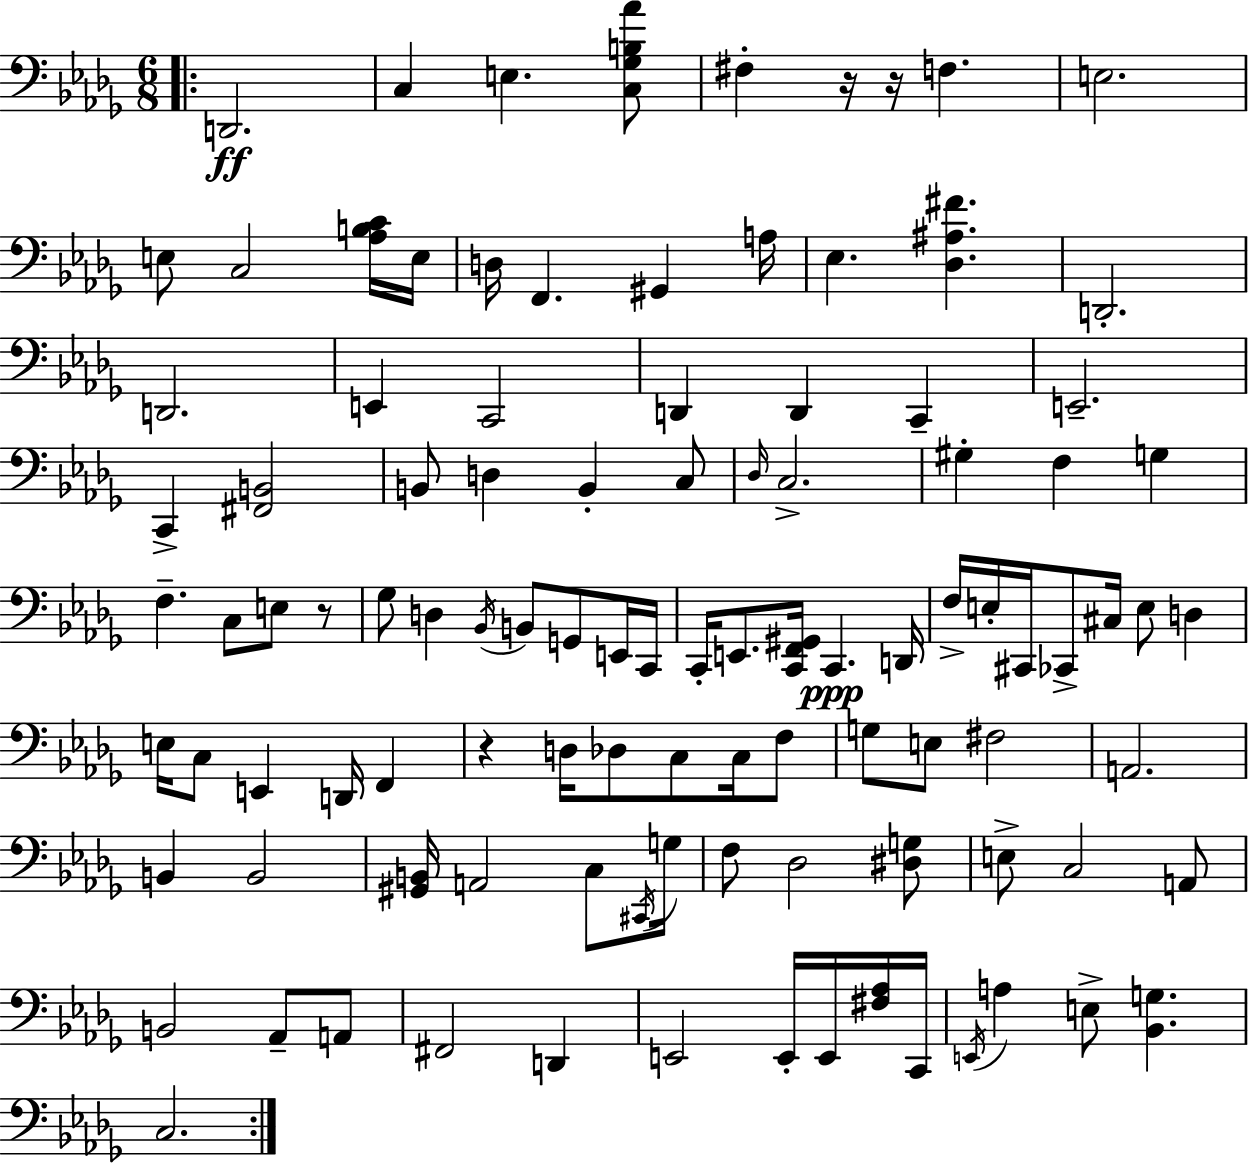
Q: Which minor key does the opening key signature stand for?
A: Bb minor